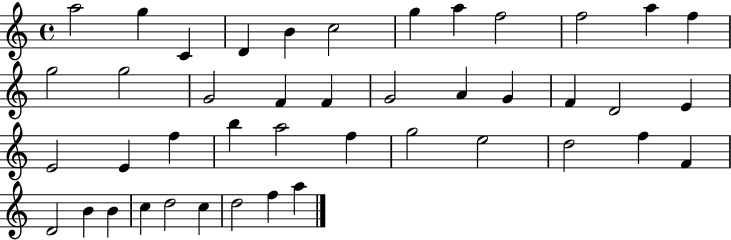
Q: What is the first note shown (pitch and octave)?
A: A5